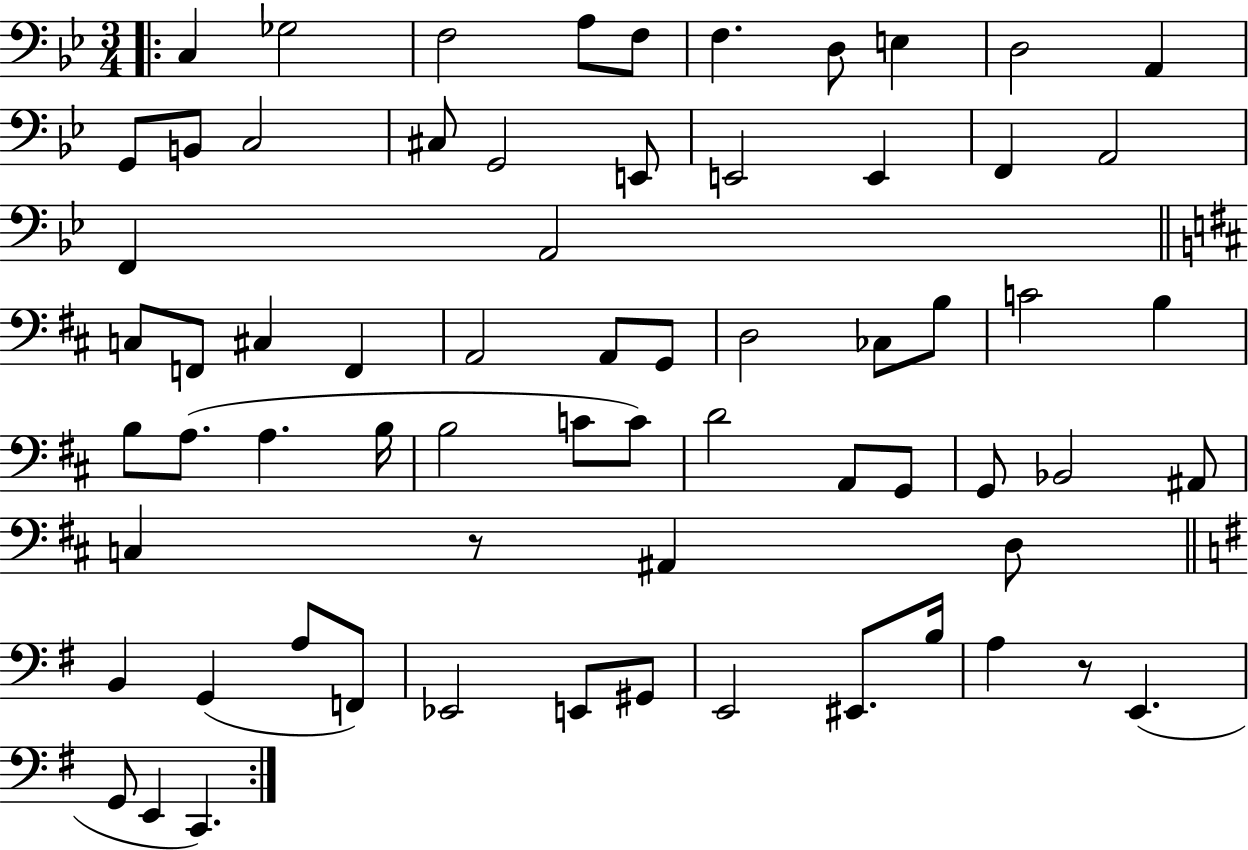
X:1
T:
M:3/4
L:1/8
K:Bb clef=bass
|: C,2 _G,4 | F,4 A, F, | F,3 D, =E,2 | D,4 A,,2 |
G,, =B,, C,4 | ^C, G,,4 =E,, | =E,,4 =E,,2 | F,,2 A,,4 |
F,,2 A,,4 ||
K:D clef=bass
=C, =F,, ^C,2 =F,,2 | A,,4 A,, G,, | D,4 _C, B, | =C4 B,2 |
B, (A,3/2 A,3 B,/2 | B,4 =C =C) | D4 A,, G,, | G,, _B,,4 ^A,, |
=C,2 z ^A,,2 D, ||
K:G clef=bass
B,,2 (G,,2 A, =F,,) | _E,,4 =E,, ^G,, | E,,4 ^E,,3/2 B,/2 | A,2 z (E,,3 |
G,, E,,2 C,,3) :|